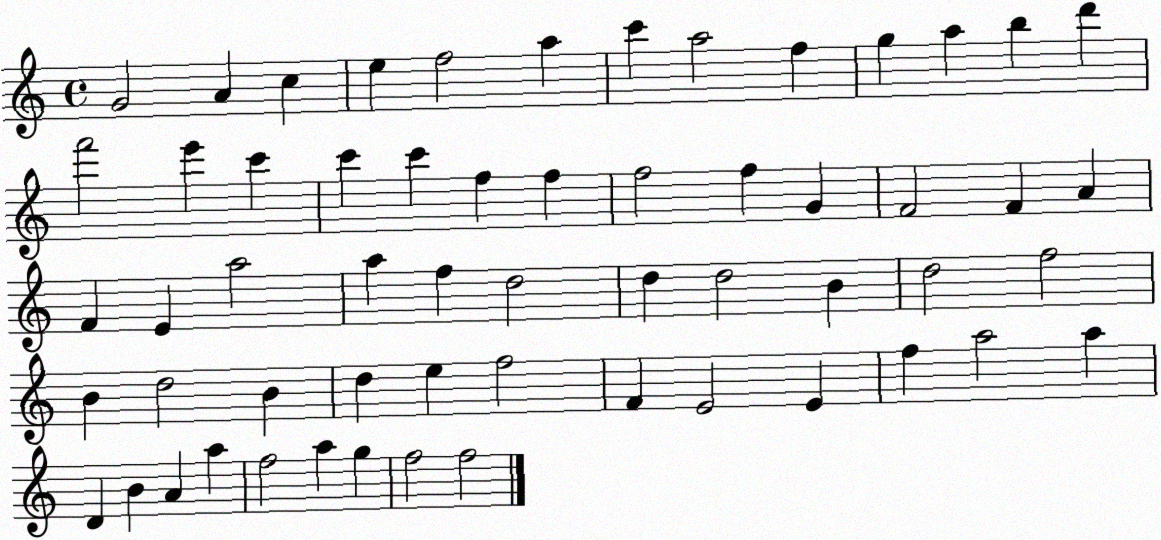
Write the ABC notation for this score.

X:1
T:
M:C
L:1/8
K:C
G4 A2 c2 | e2 f4 a2 | c'2 a4 f2 | g2 a2 b2 d'2 |
f'4 e'2 c'2 | c'2 c'2 f2 f2 | f4 f2 G2 | F4 F2 A2 |
F2 E2 a4 | a2 f2 d4 | d2 d4 B2 | d4 f4 |
B2 d4 B2 | d2 e2 f4 | F2 E4 E2 | f2 a4 a2 |
D2 B2 A2 a2 | f4 a2 g2 | f4 f4 |]